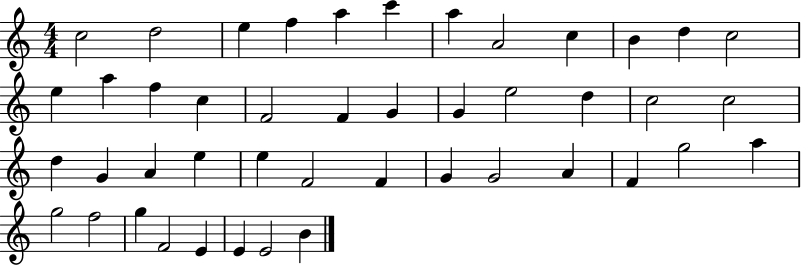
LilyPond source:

{
  \clef treble
  \numericTimeSignature
  \time 4/4
  \key c \major
  c''2 d''2 | e''4 f''4 a''4 c'''4 | a''4 a'2 c''4 | b'4 d''4 c''2 | \break e''4 a''4 f''4 c''4 | f'2 f'4 g'4 | g'4 e''2 d''4 | c''2 c''2 | \break d''4 g'4 a'4 e''4 | e''4 f'2 f'4 | g'4 g'2 a'4 | f'4 g''2 a''4 | \break g''2 f''2 | g''4 f'2 e'4 | e'4 e'2 b'4 | \bar "|."
}